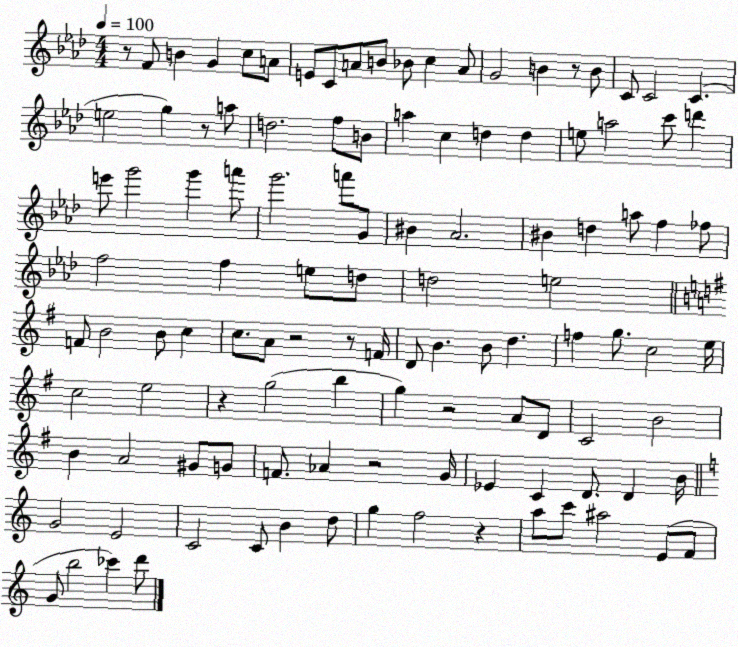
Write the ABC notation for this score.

X:1
T:
M:4/4
L:1/8
Q:1/4=100
K:Ab
z F =B2 G2 c =A | =E C =A =B _B c2 =A | G4 =B2 z =B | C C4 (C3 |
=e4 g2) z =a | =d6 f =B | =a2 c2 =d2 =d2 | =e =a4 c' =d'2 |
=e' g'4 g'2 =a' | g'6 =a' G | ^B2 A6 | ^B2 =d2 =a f2 _f |
f4 f2 =e =d | =d4 =e4 ||
K:G
=F B4 B c2 | c3/2 A z4 z =F/2 | D B3 B d3 | =f2 g3/2 c4 e/2 |
c4 e4 | z2 (g4 b2 | g2) z4 A D | C4 B4 |
B2 A4 ^G =G | =F3/2 _A2 z4 G/2 | _E2 C2 D3/2 D2 B/2 ||
K:C
G4 E4 | C4 C B2 d | g2 f4 z2 | a c' ^a4 (E F |
G b4 _c'2) d' |]